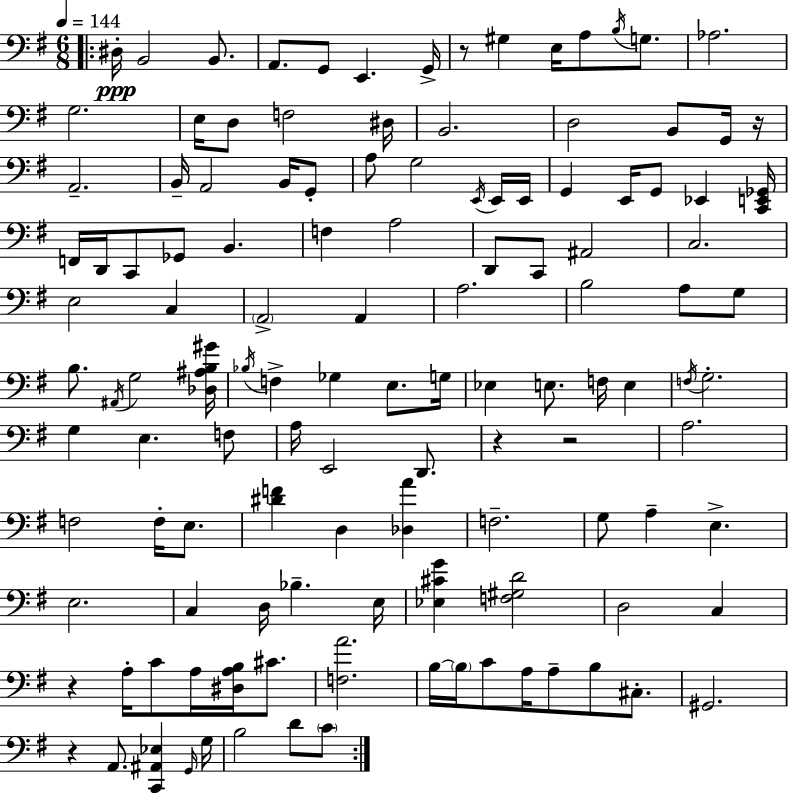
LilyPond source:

{
  \clef bass
  \numericTimeSignature
  \time 6/8
  \key g \major
  \tempo 4 = 144
  \repeat volta 2 { \bar ".|:" dis16-.\ppp b,2 b,8. | a,8. g,8 e,4. g,16-> | r8 gis4 e16 a8 \acciaccatura { b16 } g8. | aes2. | \break g2. | e16 d8 f2 dis16 | b,2. | d2 b,8 g,16 r16 | \break a,2.-- | b,16-- a,2 b,16 g,8-. | a8 g2 \acciaccatura { e,16 } e,16 e,16 | g,4 e,16 g,8 ees,4 <c, e, ges,>16 | \break f,16 d,16 c,8 ges,8 b,4. | f4 a2 | d,8 c,8 ais,2 | c2. | \break e2 c4 | \parenthesize a,2-> a,4 | a2. | b2 a8 g8 | \break b8. \acciaccatura { ais,16 } g2 <des ais b gis'>16 | \acciaccatura { bes16 } f4-> ges4 e8. g16 | ees4 e8. f16 e4 | \acciaccatura { f16 } g2.-. | \break g4 e4. f8 | a16 e,2 d,8. | r4 r2 | a2. | \break f2 f16-. e8. | <dis' f'>4 d4 <des a'>4 | f2.-- | g8 a4-- e4.-> | \break e2. | c4 d16 bes4.-- e16 | <ees cis' g'>4 <f gis d'>2 | d2 c4 | \break r4 a16-. c'8 a16 <dis a b>16 cis'8. | <f a'>2. | b16~ \parenthesize b16 c'8 a16 a8-- b8 cis8.-. | gis,2. | \break r4 a,8. <c, ais, ees>4 \grace { g,16 } g16 | b2 d'8 \parenthesize c'8 | }
}